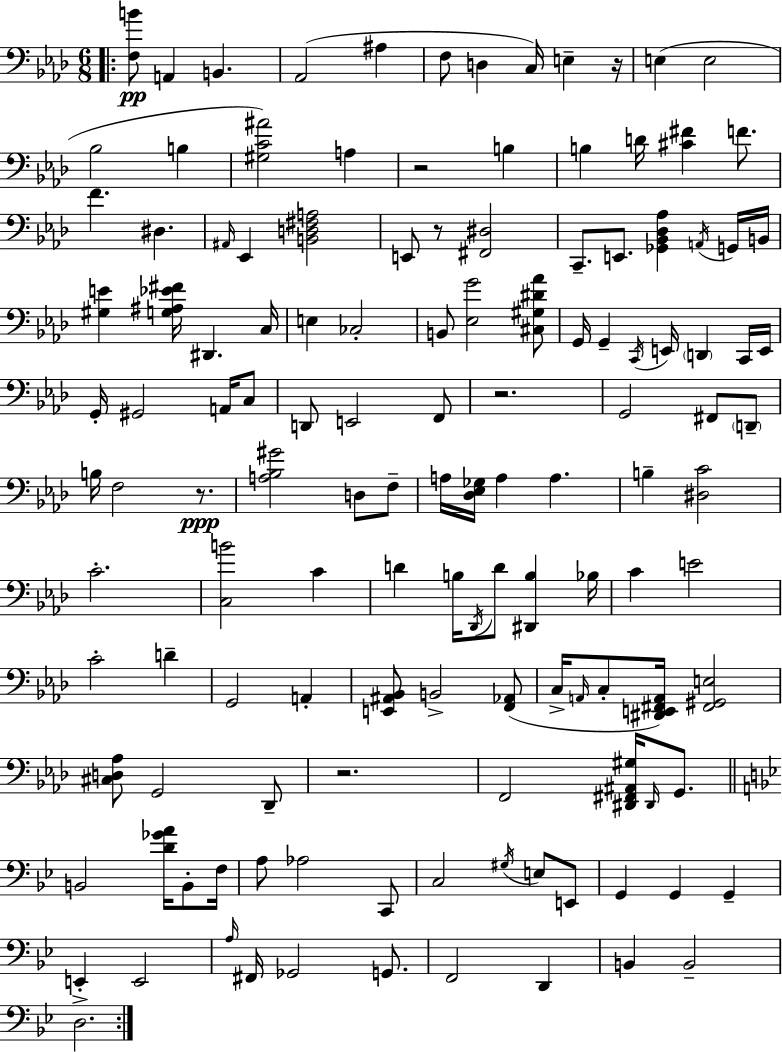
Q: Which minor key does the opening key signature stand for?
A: F minor